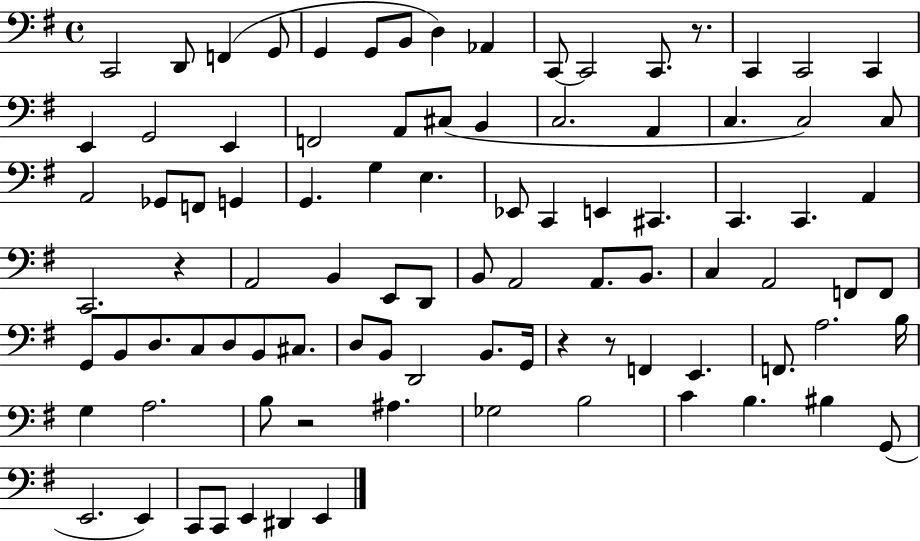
C2/h D2/e F2/q G2/e G2/q G2/e B2/e D3/q Ab2/q C2/e C2/h C2/e. R/e. C2/q C2/h C2/q E2/q G2/h E2/q F2/h A2/e C#3/e B2/q C3/h. A2/q C3/q. C3/h C3/e A2/h Gb2/e F2/e G2/q G2/q. G3/q E3/q. Eb2/e C2/q E2/q C#2/q. C2/q. C2/q. A2/q C2/h. R/q A2/h B2/q E2/e D2/e B2/e A2/h A2/e. B2/e. C3/q A2/h F2/e F2/e G2/e B2/e D3/e. C3/e D3/e B2/e C#3/e. D3/e B2/e D2/h B2/e. G2/s R/q R/e F2/q E2/q. F2/e. A3/h. B3/s G3/q A3/h. B3/e R/h A#3/q. Gb3/h B3/h C4/q B3/q. B#3/q G2/e E2/h. E2/q C2/e C2/e E2/q D#2/q E2/q